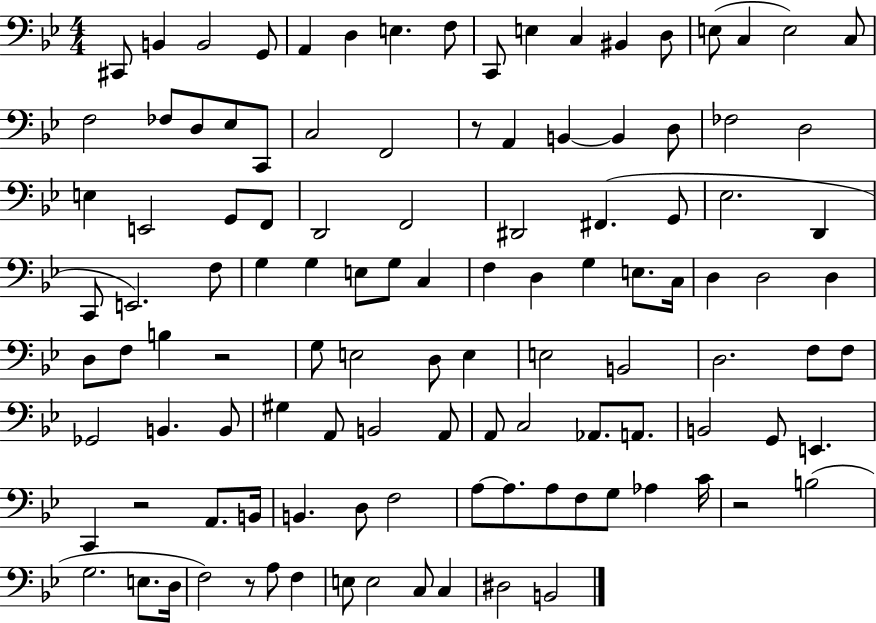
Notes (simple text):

C#2/e B2/q B2/h G2/e A2/q D3/q E3/q. F3/e C2/e E3/q C3/q B#2/q D3/e E3/e C3/q E3/h C3/e F3/h Fb3/e D3/e Eb3/e C2/e C3/h F2/h R/e A2/q B2/q B2/q D3/e Fb3/h D3/h E3/q E2/h G2/e F2/e D2/h F2/h D#2/h F#2/q. G2/e Eb3/h. D2/q C2/e E2/h. F3/e G3/q G3/q E3/e G3/e C3/q F3/q D3/q G3/q E3/e. C3/s D3/q D3/h D3/q D3/e F3/e B3/q R/h G3/e E3/h D3/e E3/q E3/h B2/h D3/h. F3/e F3/e Gb2/h B2/q. B2/e G#3/q A2/e B2/h A2/e A2/e C3/h Ab2/e. A2/e. B2/h G2/e E2/q. C2/q R/h A2/e. B2/s B2/q. D3/e F3/h A3/e A3/e. A3/e F3/e G3/e Ab3/q C4/s R/h B3/h G3/h. E3/e. D3/s F3/h R/e A3/e F3/q E3/e E3/h C3/e C3/q D#3/h B2/h